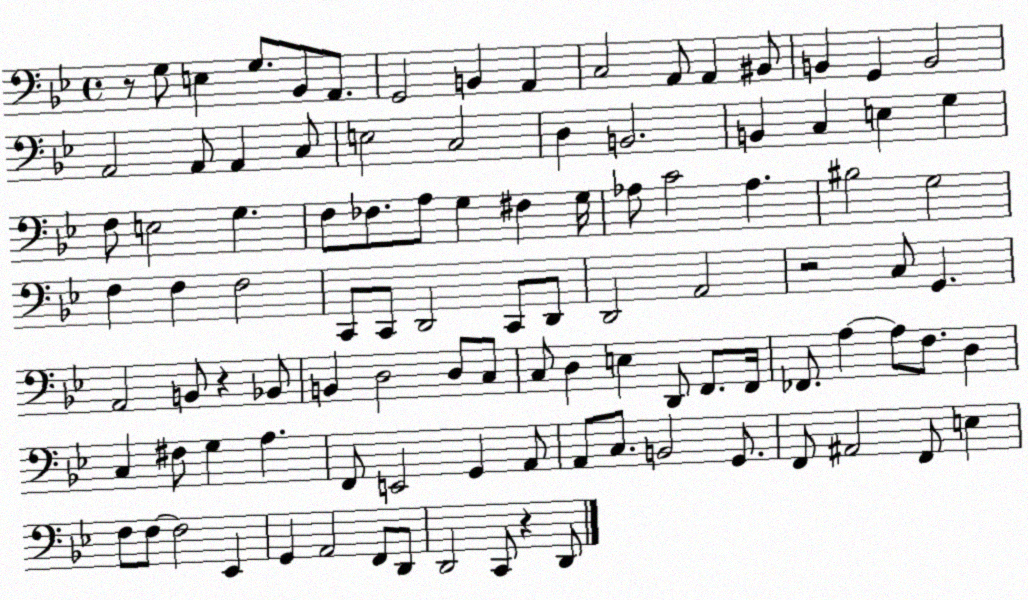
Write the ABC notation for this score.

X:1
T:
M:C
L:1/8
K:Bb clef=bass
z G, =E,2 G,3/2 B,, A,,3/2 | G,,4 =B,,2 A,,2 | C,4 A,, A,,2 ^B,, | =B,,2 G,,2 =B,,4 |
A,,4 A,, A,,2 C, | =E,4 C,4 | D,2 =B,,6 | =B,,2 C,2 =E,2 G,2 |
F, =E,4 G,3 | F, _F,3/2 A, G,2 ^F,2 G,/2 | _A, C4 _A,3 | ^B,4 G,4 |
F,2 F,2 F,4 | C,, C,, D,,4 C,, D,, | D,,4 A,,4 | z4 C, G,,3 |
A,,4 =B,, z2 _B,, | =B,,2 D,4 D, C, | C, D,2 =E,2 D,, F,,3/2 F,,/2 | _F,,3/2 A,2- A, =F,3/2 D,2 |
C,2 ^F, G,2 A,3 | F,, =E,,4 G,,2 A,, | A,, C,3/2 =B,,4 G,,3/2 | F,, ^A,,4 F,, =E,2 |
F, F,- F,4 E,,2 | G,,2 A,,4 F,, D,, | D,,4 C,, z2 D,, |]